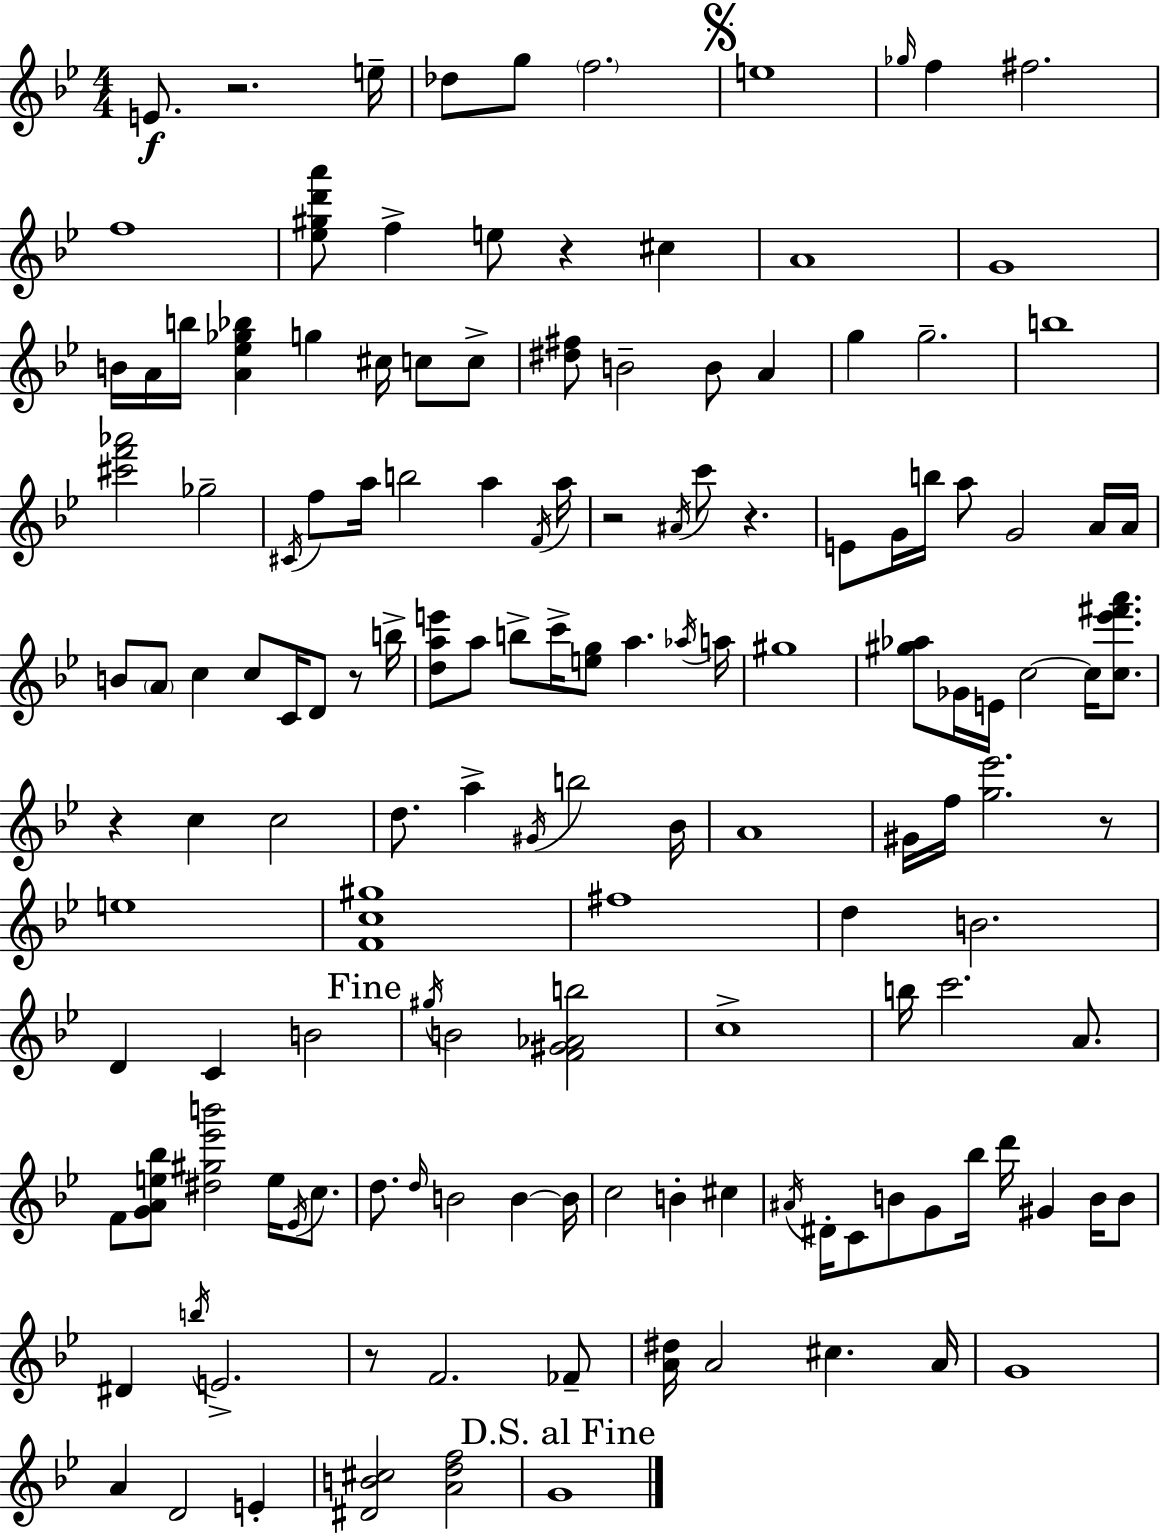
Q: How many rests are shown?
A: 8